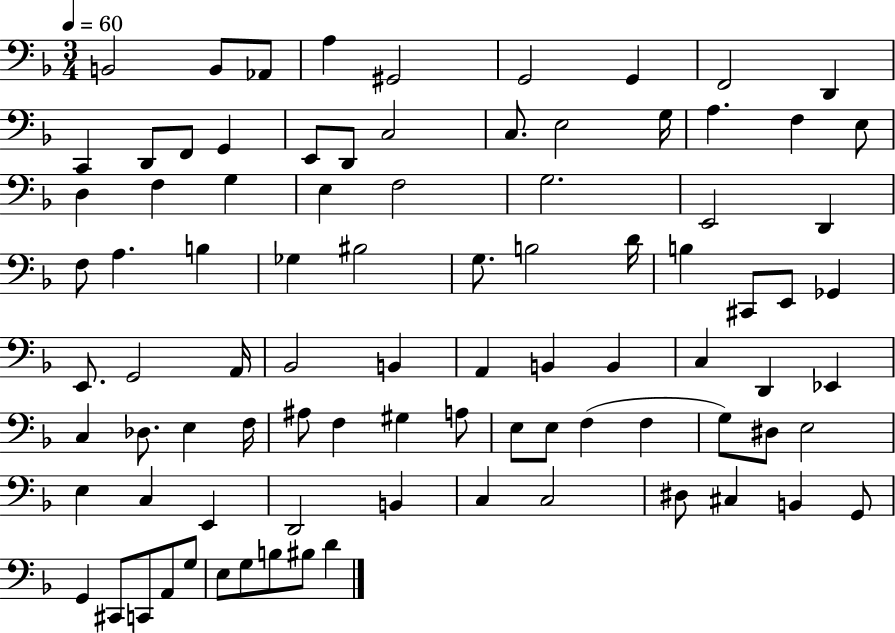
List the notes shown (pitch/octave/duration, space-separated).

B2/h B2/e Ab2/e A3/q G#2/h G2/h G2/q F2/h D2/q C2/q D2/e F2/e G2/q E2/e D2/e C3/h C3/e. E3/h G3/s A3/q. F3/q E3/e D3/q F3/q G3/q E3/q F3/h G3/h. E2/h D2/q F3/e A3/q. B3/q Gb3/q B#3/h G3/e. B3/h D4/s B3/q C#2/e E2/e Gb2/q E2/e. G2/h A2/s Bb2/h B2/q A2/q B2/q B2/q C3/q D2/q Eb2/q C3/q Db3/e. E3/q F3/s A#3/e F3/q G#3/q A3/e E3/e E3/e F3/q F3/q G3/e D#3/e E3/h E3/q C3/q E2/q D2/h B2/q C3/q C3/h D#3/e C#3/q B2/q G2/e G2/q C#2/e C2/e A2/e G3/e E3/e G3/e B3/e B#3/e D4/q